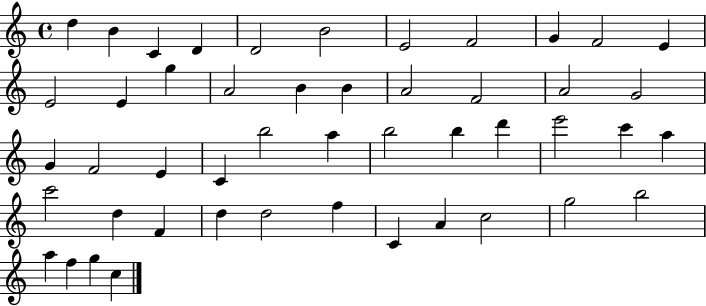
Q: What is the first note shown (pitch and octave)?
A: D5